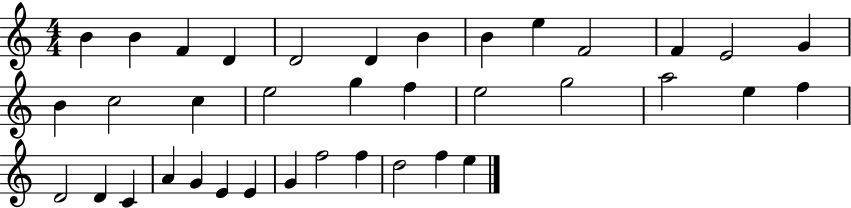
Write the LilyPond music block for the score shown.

{
  \clef treble
  \numericTimeSignature
  \time 4/4
  \key c \major
  b'4 b'4 f'4 d'4 | d'2 d'4 b'4 | b'4 e''4 f'2 | f'4 e'2 g'4 | \break b'4 c''2 c''4 | e''2 g''4 f''4 | e''2 g''2 | a''2 e''4 f''4 | \break d'2 d'4 c'4 | a'4 g'4 e'4 e'4 | g'4 f''2 f''4 | d''2 f''4 e''4 | \break \bar "|."
}